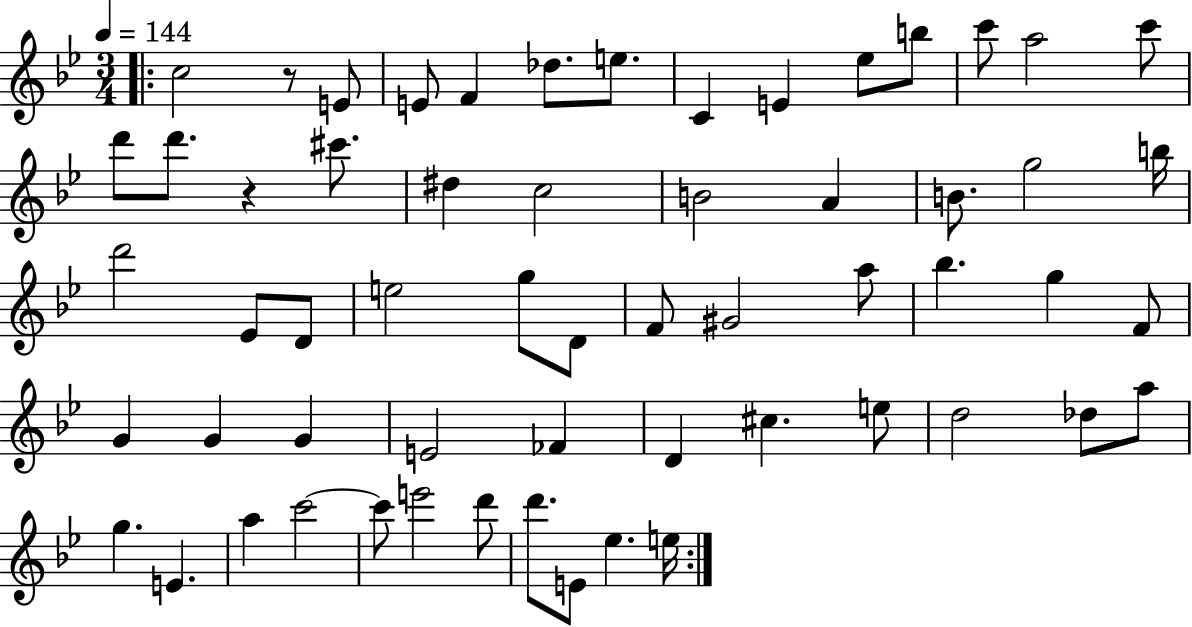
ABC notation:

X:1
T:
M:3/4
L:1/8
Q:1/4=144
K:Bb
|: c4 z =E | =E F2 _d3/2 =e3/2 | C2 =E2 _e =b | c' a4 c' |
d' d'3/2 z2 ^c'3/2 | ^d2 c4 | =B4 A2 | =B3/2 g4 =b/2 |
d'4 E D | =e4 g D | F ^G4 a | b3 g2 F |
G2 G2 G2 | =E4 _F2 | D2 ^c3 =e | d4 _d a |
g3 =E3 | a2 c'4- | c' =e'4 d' | d'3/2 =E _e3 =e/2 :|